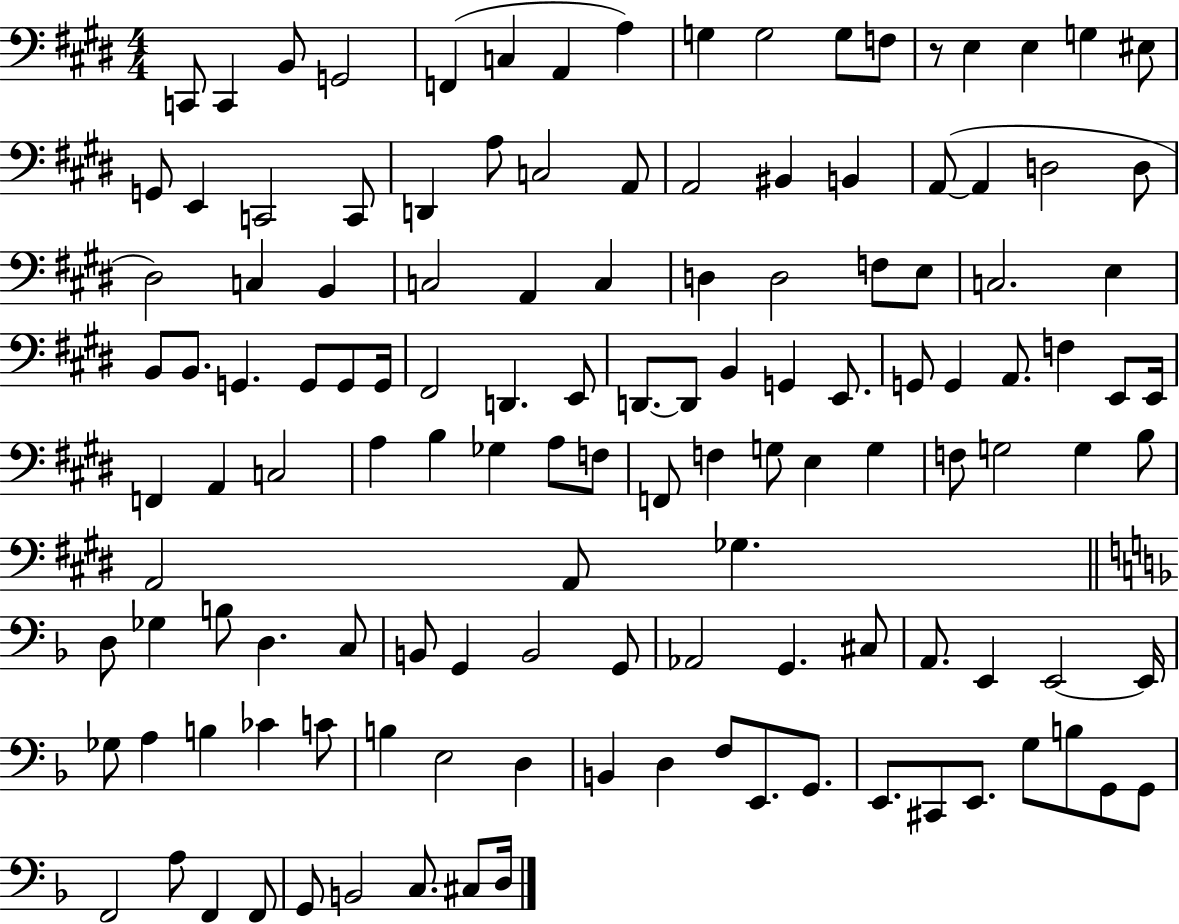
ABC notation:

X:1
T:
M:4/4
L:1/8
K:E clef=bass
=C,, =C,,2 B,, =G,,4 | (=F,,2 =C,2 A,,2 A,2) | =G,2 =G,4 =G, =F, | z E,2 E,2 =G,2 ^E, |
=G,, E,,2 =C,,4 =C,, | =D,,2 A, =C,4 A,, | A,,4 ^B,,2 =B,,2 | (A,,- A,,2 =D,4 =D, |
D,4) =C,2 B,,2 | =C,4 A,,2 =C,2 | =D,2 =D,4 =F, E, | =C,6 E,2 |
B,, B,,3/2 =G,,3 =G,, =G,, =G,,/2 | F,,4 =D,,3 E,, | =D,,3/2- =D,, B,,2 =G,,2 E,,3/2 | =G,, =G,,2 A,,3/2 =F,2 E,, E,,/2 |
=F,,2 A,,2 =C,4 | A,2 B,2 _G,2 A, =F, | =F,, =F,2 =G, E,2 =G,2 | =F, =G,4 =G,2 B, |
A,,4 A,, _G,3 ||
K:F clef=bass
D, _G,2 =B, D,3 C, | =B,, G,,2 =B,,4 G,, | _A,,4 G,,3 ^C, | A,,3/2 E,,2 E,,4- E,,/2 |
_G, A,2 =B,2 _C2 =C | =B,2 E,4 D,2 | =B,,2 D,2 F, E,,3/2 G,,3/2 | E,,3/2 ^C,, E,,3/2 G, =B, G,, G,, |
F,,4 A, F,,2 F,, | G,, =B,,4 C,3/2 ^C, D,/2 |]